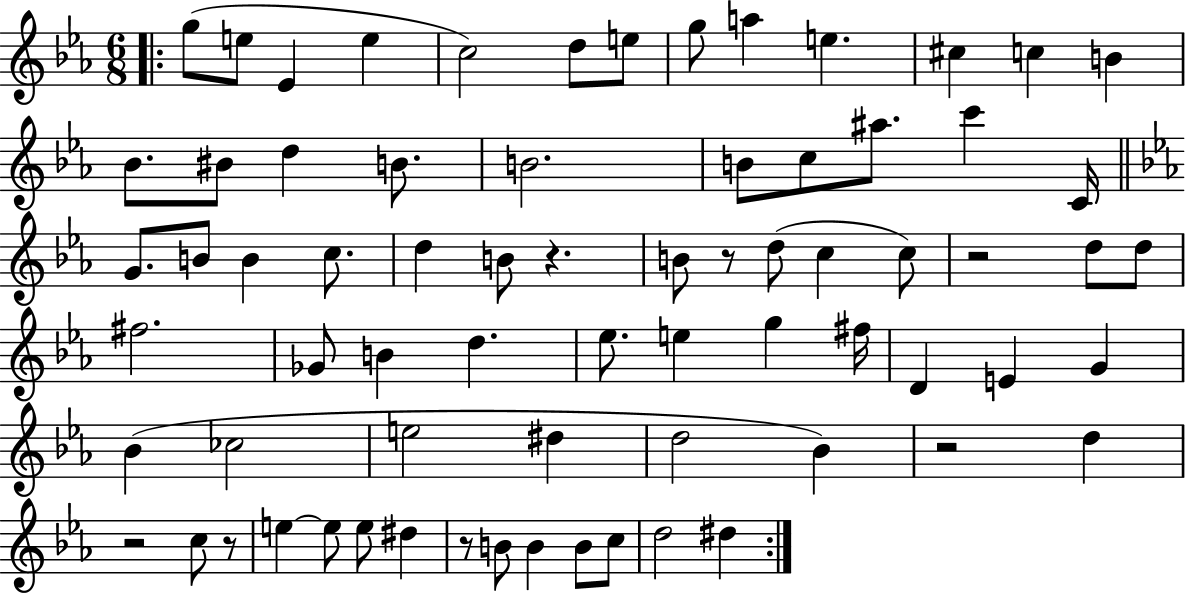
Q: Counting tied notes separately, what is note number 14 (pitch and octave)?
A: Bb4